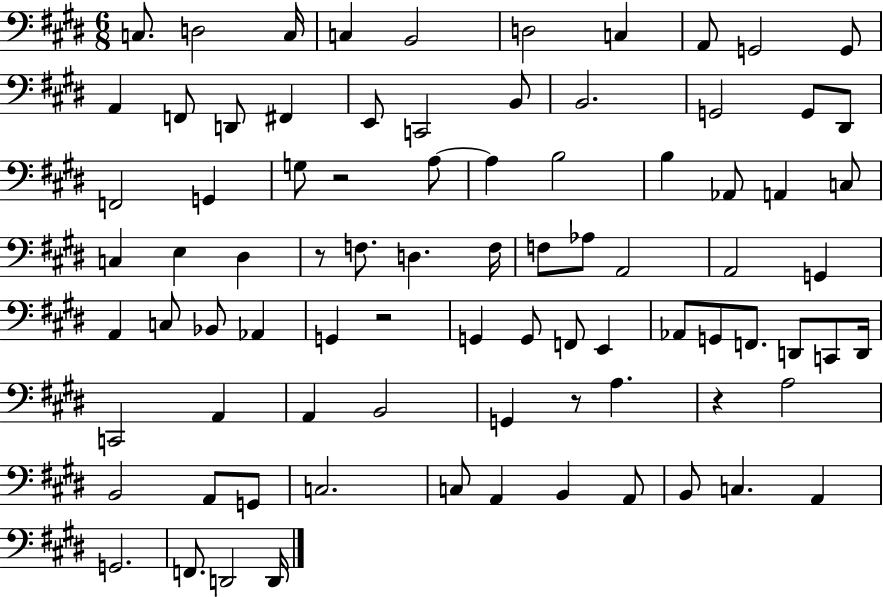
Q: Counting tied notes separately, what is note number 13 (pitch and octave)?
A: D2